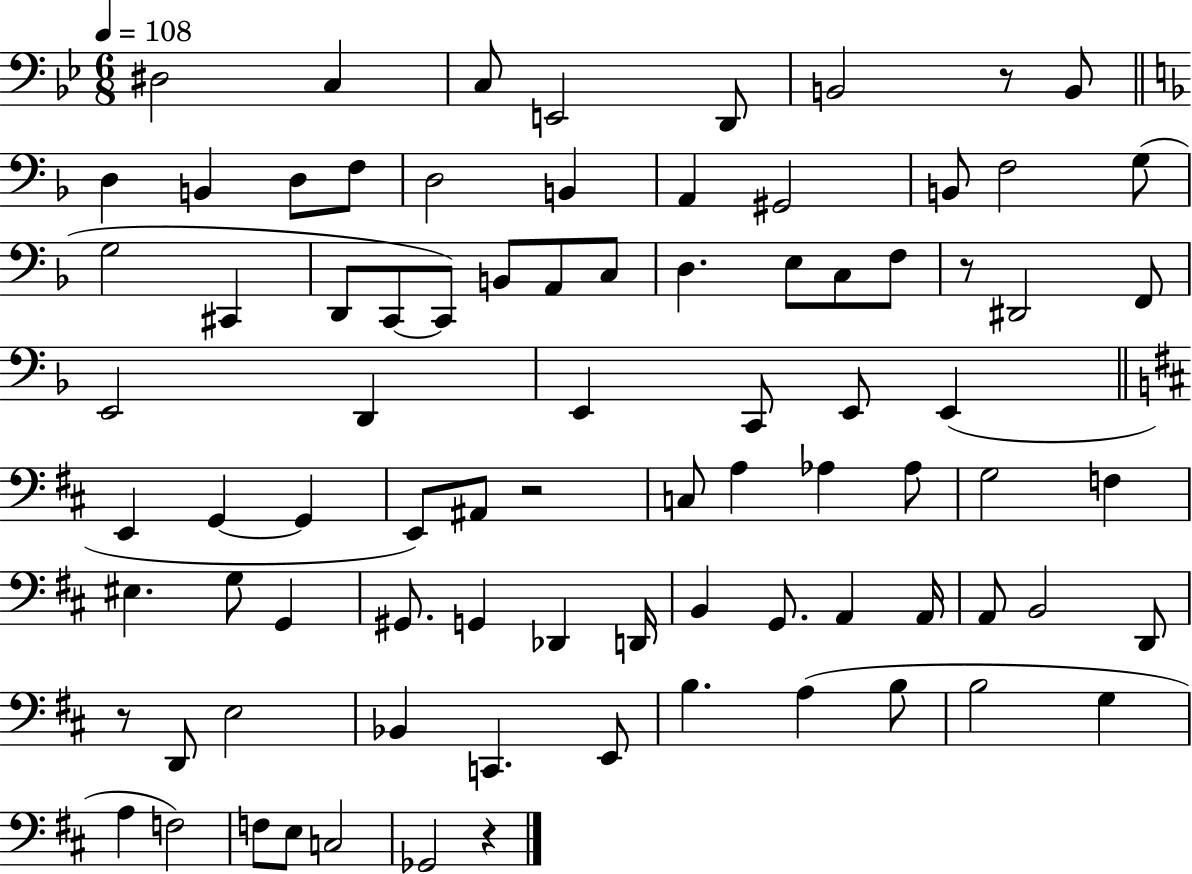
{
  \clef bass
  \numericTimeSignature
  \time 6/8
  \key bes \major
  \tempo 4 = 108
  dis2 c4 | c8 e,2 d,8 | b,2 r8 b,8 | \bar "||" \break \key d \minor d4 b,4 d8 f8 | d2 b,4 | a,4 gis,2 | b,8 f2 g8( | \break g2 cis,4 | d,8 c,8~ c,8) b,8 a,8 c8 | d4. e8 c8 f8 | r8 dis,2 f,8 | \break e,2 d,4 | e,4 c,8 e,8 e,4( | \bar "||" \break \key d \major e,4 g,4~ g,4 | e,8) ais,8 r2 | c8 a4 aes4 aes8 | g2 f4 | \break eis4. g8 g,4 | gis,8. g,4 des,4 d,16 | b,4 g,8. a,4 a,16 | a,8 b,2 d,8 | \break r8 d,8 e2 | bes,4 c,4. e,8 | b4. a4( b8 | b2 g4 | \break a4 f2) | f8 e8 c2 | ges,2 r4 | \bar "|."
}